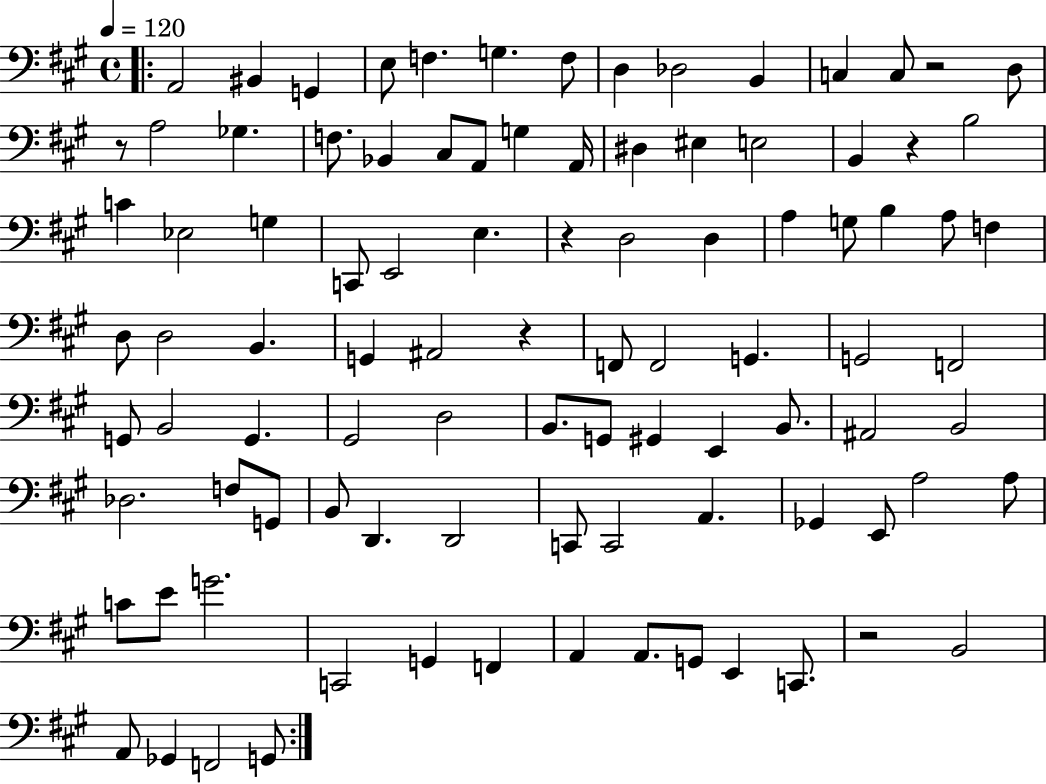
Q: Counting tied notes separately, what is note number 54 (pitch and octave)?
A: D3